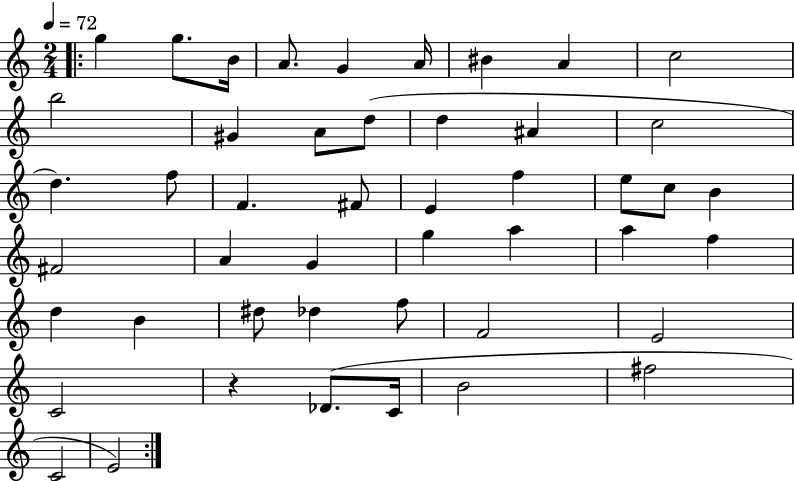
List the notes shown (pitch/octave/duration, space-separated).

G5/q G5/e. B4/s A4/e. G4/q A4/s B#4/q A4/q C5/h B5/h G#4/q A4/e D5/e D5/q A#4/q C5/h D5/q. F5/e F4/q. F#4/e E4/q F5/q E5/e C5/e B4/q F#4/h A4/q G4/q G5/q A5/q A5/q F5/q D5/q B4/q D#5/e Db5/q F5/e F4/h E4/h C4/h R/q Db4/e. C4/s B4/h F#5/h C4/h E4/h